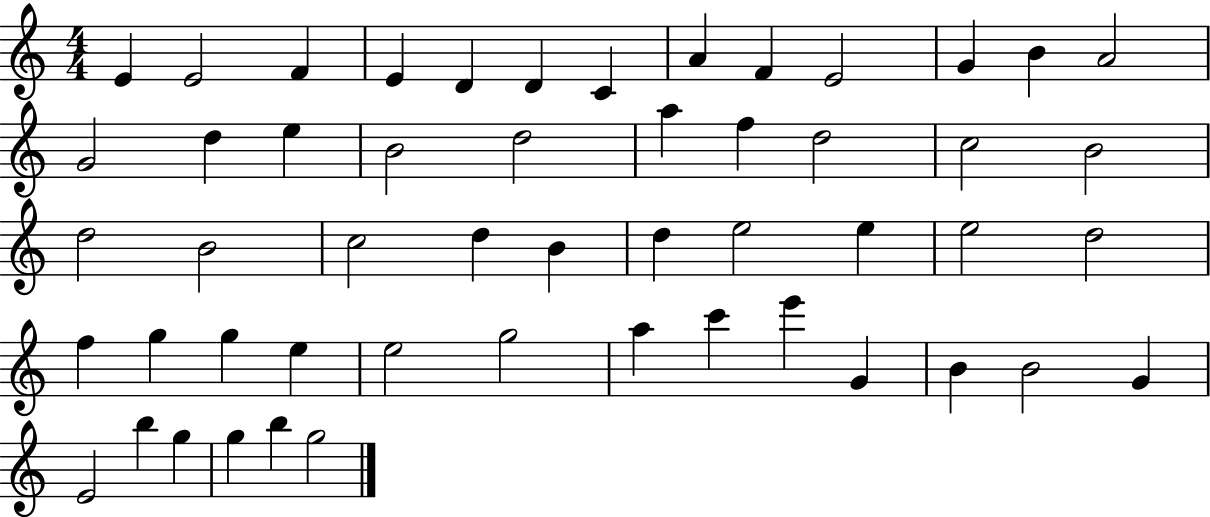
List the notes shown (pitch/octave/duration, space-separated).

E4/q E4/h F4/q E4/q D4/q D4/q C4/q A4/q F4/q E4/h G4/q B4/q A4/h G4/h D5/q E5/q B4/h D5/h A5/q F5/q D5/h C5/h B4/h D5/h B4/h C5/h D5/q B4/q D5/q E5/h E5/q E5/h D5/h F5/q G5/q G5/q E5/q E5/h G5/h A5/q C6/q E6/q G4/q B4/q B4/h G4/q E4/h B5/q G5/q G5/q B5/q G5/h